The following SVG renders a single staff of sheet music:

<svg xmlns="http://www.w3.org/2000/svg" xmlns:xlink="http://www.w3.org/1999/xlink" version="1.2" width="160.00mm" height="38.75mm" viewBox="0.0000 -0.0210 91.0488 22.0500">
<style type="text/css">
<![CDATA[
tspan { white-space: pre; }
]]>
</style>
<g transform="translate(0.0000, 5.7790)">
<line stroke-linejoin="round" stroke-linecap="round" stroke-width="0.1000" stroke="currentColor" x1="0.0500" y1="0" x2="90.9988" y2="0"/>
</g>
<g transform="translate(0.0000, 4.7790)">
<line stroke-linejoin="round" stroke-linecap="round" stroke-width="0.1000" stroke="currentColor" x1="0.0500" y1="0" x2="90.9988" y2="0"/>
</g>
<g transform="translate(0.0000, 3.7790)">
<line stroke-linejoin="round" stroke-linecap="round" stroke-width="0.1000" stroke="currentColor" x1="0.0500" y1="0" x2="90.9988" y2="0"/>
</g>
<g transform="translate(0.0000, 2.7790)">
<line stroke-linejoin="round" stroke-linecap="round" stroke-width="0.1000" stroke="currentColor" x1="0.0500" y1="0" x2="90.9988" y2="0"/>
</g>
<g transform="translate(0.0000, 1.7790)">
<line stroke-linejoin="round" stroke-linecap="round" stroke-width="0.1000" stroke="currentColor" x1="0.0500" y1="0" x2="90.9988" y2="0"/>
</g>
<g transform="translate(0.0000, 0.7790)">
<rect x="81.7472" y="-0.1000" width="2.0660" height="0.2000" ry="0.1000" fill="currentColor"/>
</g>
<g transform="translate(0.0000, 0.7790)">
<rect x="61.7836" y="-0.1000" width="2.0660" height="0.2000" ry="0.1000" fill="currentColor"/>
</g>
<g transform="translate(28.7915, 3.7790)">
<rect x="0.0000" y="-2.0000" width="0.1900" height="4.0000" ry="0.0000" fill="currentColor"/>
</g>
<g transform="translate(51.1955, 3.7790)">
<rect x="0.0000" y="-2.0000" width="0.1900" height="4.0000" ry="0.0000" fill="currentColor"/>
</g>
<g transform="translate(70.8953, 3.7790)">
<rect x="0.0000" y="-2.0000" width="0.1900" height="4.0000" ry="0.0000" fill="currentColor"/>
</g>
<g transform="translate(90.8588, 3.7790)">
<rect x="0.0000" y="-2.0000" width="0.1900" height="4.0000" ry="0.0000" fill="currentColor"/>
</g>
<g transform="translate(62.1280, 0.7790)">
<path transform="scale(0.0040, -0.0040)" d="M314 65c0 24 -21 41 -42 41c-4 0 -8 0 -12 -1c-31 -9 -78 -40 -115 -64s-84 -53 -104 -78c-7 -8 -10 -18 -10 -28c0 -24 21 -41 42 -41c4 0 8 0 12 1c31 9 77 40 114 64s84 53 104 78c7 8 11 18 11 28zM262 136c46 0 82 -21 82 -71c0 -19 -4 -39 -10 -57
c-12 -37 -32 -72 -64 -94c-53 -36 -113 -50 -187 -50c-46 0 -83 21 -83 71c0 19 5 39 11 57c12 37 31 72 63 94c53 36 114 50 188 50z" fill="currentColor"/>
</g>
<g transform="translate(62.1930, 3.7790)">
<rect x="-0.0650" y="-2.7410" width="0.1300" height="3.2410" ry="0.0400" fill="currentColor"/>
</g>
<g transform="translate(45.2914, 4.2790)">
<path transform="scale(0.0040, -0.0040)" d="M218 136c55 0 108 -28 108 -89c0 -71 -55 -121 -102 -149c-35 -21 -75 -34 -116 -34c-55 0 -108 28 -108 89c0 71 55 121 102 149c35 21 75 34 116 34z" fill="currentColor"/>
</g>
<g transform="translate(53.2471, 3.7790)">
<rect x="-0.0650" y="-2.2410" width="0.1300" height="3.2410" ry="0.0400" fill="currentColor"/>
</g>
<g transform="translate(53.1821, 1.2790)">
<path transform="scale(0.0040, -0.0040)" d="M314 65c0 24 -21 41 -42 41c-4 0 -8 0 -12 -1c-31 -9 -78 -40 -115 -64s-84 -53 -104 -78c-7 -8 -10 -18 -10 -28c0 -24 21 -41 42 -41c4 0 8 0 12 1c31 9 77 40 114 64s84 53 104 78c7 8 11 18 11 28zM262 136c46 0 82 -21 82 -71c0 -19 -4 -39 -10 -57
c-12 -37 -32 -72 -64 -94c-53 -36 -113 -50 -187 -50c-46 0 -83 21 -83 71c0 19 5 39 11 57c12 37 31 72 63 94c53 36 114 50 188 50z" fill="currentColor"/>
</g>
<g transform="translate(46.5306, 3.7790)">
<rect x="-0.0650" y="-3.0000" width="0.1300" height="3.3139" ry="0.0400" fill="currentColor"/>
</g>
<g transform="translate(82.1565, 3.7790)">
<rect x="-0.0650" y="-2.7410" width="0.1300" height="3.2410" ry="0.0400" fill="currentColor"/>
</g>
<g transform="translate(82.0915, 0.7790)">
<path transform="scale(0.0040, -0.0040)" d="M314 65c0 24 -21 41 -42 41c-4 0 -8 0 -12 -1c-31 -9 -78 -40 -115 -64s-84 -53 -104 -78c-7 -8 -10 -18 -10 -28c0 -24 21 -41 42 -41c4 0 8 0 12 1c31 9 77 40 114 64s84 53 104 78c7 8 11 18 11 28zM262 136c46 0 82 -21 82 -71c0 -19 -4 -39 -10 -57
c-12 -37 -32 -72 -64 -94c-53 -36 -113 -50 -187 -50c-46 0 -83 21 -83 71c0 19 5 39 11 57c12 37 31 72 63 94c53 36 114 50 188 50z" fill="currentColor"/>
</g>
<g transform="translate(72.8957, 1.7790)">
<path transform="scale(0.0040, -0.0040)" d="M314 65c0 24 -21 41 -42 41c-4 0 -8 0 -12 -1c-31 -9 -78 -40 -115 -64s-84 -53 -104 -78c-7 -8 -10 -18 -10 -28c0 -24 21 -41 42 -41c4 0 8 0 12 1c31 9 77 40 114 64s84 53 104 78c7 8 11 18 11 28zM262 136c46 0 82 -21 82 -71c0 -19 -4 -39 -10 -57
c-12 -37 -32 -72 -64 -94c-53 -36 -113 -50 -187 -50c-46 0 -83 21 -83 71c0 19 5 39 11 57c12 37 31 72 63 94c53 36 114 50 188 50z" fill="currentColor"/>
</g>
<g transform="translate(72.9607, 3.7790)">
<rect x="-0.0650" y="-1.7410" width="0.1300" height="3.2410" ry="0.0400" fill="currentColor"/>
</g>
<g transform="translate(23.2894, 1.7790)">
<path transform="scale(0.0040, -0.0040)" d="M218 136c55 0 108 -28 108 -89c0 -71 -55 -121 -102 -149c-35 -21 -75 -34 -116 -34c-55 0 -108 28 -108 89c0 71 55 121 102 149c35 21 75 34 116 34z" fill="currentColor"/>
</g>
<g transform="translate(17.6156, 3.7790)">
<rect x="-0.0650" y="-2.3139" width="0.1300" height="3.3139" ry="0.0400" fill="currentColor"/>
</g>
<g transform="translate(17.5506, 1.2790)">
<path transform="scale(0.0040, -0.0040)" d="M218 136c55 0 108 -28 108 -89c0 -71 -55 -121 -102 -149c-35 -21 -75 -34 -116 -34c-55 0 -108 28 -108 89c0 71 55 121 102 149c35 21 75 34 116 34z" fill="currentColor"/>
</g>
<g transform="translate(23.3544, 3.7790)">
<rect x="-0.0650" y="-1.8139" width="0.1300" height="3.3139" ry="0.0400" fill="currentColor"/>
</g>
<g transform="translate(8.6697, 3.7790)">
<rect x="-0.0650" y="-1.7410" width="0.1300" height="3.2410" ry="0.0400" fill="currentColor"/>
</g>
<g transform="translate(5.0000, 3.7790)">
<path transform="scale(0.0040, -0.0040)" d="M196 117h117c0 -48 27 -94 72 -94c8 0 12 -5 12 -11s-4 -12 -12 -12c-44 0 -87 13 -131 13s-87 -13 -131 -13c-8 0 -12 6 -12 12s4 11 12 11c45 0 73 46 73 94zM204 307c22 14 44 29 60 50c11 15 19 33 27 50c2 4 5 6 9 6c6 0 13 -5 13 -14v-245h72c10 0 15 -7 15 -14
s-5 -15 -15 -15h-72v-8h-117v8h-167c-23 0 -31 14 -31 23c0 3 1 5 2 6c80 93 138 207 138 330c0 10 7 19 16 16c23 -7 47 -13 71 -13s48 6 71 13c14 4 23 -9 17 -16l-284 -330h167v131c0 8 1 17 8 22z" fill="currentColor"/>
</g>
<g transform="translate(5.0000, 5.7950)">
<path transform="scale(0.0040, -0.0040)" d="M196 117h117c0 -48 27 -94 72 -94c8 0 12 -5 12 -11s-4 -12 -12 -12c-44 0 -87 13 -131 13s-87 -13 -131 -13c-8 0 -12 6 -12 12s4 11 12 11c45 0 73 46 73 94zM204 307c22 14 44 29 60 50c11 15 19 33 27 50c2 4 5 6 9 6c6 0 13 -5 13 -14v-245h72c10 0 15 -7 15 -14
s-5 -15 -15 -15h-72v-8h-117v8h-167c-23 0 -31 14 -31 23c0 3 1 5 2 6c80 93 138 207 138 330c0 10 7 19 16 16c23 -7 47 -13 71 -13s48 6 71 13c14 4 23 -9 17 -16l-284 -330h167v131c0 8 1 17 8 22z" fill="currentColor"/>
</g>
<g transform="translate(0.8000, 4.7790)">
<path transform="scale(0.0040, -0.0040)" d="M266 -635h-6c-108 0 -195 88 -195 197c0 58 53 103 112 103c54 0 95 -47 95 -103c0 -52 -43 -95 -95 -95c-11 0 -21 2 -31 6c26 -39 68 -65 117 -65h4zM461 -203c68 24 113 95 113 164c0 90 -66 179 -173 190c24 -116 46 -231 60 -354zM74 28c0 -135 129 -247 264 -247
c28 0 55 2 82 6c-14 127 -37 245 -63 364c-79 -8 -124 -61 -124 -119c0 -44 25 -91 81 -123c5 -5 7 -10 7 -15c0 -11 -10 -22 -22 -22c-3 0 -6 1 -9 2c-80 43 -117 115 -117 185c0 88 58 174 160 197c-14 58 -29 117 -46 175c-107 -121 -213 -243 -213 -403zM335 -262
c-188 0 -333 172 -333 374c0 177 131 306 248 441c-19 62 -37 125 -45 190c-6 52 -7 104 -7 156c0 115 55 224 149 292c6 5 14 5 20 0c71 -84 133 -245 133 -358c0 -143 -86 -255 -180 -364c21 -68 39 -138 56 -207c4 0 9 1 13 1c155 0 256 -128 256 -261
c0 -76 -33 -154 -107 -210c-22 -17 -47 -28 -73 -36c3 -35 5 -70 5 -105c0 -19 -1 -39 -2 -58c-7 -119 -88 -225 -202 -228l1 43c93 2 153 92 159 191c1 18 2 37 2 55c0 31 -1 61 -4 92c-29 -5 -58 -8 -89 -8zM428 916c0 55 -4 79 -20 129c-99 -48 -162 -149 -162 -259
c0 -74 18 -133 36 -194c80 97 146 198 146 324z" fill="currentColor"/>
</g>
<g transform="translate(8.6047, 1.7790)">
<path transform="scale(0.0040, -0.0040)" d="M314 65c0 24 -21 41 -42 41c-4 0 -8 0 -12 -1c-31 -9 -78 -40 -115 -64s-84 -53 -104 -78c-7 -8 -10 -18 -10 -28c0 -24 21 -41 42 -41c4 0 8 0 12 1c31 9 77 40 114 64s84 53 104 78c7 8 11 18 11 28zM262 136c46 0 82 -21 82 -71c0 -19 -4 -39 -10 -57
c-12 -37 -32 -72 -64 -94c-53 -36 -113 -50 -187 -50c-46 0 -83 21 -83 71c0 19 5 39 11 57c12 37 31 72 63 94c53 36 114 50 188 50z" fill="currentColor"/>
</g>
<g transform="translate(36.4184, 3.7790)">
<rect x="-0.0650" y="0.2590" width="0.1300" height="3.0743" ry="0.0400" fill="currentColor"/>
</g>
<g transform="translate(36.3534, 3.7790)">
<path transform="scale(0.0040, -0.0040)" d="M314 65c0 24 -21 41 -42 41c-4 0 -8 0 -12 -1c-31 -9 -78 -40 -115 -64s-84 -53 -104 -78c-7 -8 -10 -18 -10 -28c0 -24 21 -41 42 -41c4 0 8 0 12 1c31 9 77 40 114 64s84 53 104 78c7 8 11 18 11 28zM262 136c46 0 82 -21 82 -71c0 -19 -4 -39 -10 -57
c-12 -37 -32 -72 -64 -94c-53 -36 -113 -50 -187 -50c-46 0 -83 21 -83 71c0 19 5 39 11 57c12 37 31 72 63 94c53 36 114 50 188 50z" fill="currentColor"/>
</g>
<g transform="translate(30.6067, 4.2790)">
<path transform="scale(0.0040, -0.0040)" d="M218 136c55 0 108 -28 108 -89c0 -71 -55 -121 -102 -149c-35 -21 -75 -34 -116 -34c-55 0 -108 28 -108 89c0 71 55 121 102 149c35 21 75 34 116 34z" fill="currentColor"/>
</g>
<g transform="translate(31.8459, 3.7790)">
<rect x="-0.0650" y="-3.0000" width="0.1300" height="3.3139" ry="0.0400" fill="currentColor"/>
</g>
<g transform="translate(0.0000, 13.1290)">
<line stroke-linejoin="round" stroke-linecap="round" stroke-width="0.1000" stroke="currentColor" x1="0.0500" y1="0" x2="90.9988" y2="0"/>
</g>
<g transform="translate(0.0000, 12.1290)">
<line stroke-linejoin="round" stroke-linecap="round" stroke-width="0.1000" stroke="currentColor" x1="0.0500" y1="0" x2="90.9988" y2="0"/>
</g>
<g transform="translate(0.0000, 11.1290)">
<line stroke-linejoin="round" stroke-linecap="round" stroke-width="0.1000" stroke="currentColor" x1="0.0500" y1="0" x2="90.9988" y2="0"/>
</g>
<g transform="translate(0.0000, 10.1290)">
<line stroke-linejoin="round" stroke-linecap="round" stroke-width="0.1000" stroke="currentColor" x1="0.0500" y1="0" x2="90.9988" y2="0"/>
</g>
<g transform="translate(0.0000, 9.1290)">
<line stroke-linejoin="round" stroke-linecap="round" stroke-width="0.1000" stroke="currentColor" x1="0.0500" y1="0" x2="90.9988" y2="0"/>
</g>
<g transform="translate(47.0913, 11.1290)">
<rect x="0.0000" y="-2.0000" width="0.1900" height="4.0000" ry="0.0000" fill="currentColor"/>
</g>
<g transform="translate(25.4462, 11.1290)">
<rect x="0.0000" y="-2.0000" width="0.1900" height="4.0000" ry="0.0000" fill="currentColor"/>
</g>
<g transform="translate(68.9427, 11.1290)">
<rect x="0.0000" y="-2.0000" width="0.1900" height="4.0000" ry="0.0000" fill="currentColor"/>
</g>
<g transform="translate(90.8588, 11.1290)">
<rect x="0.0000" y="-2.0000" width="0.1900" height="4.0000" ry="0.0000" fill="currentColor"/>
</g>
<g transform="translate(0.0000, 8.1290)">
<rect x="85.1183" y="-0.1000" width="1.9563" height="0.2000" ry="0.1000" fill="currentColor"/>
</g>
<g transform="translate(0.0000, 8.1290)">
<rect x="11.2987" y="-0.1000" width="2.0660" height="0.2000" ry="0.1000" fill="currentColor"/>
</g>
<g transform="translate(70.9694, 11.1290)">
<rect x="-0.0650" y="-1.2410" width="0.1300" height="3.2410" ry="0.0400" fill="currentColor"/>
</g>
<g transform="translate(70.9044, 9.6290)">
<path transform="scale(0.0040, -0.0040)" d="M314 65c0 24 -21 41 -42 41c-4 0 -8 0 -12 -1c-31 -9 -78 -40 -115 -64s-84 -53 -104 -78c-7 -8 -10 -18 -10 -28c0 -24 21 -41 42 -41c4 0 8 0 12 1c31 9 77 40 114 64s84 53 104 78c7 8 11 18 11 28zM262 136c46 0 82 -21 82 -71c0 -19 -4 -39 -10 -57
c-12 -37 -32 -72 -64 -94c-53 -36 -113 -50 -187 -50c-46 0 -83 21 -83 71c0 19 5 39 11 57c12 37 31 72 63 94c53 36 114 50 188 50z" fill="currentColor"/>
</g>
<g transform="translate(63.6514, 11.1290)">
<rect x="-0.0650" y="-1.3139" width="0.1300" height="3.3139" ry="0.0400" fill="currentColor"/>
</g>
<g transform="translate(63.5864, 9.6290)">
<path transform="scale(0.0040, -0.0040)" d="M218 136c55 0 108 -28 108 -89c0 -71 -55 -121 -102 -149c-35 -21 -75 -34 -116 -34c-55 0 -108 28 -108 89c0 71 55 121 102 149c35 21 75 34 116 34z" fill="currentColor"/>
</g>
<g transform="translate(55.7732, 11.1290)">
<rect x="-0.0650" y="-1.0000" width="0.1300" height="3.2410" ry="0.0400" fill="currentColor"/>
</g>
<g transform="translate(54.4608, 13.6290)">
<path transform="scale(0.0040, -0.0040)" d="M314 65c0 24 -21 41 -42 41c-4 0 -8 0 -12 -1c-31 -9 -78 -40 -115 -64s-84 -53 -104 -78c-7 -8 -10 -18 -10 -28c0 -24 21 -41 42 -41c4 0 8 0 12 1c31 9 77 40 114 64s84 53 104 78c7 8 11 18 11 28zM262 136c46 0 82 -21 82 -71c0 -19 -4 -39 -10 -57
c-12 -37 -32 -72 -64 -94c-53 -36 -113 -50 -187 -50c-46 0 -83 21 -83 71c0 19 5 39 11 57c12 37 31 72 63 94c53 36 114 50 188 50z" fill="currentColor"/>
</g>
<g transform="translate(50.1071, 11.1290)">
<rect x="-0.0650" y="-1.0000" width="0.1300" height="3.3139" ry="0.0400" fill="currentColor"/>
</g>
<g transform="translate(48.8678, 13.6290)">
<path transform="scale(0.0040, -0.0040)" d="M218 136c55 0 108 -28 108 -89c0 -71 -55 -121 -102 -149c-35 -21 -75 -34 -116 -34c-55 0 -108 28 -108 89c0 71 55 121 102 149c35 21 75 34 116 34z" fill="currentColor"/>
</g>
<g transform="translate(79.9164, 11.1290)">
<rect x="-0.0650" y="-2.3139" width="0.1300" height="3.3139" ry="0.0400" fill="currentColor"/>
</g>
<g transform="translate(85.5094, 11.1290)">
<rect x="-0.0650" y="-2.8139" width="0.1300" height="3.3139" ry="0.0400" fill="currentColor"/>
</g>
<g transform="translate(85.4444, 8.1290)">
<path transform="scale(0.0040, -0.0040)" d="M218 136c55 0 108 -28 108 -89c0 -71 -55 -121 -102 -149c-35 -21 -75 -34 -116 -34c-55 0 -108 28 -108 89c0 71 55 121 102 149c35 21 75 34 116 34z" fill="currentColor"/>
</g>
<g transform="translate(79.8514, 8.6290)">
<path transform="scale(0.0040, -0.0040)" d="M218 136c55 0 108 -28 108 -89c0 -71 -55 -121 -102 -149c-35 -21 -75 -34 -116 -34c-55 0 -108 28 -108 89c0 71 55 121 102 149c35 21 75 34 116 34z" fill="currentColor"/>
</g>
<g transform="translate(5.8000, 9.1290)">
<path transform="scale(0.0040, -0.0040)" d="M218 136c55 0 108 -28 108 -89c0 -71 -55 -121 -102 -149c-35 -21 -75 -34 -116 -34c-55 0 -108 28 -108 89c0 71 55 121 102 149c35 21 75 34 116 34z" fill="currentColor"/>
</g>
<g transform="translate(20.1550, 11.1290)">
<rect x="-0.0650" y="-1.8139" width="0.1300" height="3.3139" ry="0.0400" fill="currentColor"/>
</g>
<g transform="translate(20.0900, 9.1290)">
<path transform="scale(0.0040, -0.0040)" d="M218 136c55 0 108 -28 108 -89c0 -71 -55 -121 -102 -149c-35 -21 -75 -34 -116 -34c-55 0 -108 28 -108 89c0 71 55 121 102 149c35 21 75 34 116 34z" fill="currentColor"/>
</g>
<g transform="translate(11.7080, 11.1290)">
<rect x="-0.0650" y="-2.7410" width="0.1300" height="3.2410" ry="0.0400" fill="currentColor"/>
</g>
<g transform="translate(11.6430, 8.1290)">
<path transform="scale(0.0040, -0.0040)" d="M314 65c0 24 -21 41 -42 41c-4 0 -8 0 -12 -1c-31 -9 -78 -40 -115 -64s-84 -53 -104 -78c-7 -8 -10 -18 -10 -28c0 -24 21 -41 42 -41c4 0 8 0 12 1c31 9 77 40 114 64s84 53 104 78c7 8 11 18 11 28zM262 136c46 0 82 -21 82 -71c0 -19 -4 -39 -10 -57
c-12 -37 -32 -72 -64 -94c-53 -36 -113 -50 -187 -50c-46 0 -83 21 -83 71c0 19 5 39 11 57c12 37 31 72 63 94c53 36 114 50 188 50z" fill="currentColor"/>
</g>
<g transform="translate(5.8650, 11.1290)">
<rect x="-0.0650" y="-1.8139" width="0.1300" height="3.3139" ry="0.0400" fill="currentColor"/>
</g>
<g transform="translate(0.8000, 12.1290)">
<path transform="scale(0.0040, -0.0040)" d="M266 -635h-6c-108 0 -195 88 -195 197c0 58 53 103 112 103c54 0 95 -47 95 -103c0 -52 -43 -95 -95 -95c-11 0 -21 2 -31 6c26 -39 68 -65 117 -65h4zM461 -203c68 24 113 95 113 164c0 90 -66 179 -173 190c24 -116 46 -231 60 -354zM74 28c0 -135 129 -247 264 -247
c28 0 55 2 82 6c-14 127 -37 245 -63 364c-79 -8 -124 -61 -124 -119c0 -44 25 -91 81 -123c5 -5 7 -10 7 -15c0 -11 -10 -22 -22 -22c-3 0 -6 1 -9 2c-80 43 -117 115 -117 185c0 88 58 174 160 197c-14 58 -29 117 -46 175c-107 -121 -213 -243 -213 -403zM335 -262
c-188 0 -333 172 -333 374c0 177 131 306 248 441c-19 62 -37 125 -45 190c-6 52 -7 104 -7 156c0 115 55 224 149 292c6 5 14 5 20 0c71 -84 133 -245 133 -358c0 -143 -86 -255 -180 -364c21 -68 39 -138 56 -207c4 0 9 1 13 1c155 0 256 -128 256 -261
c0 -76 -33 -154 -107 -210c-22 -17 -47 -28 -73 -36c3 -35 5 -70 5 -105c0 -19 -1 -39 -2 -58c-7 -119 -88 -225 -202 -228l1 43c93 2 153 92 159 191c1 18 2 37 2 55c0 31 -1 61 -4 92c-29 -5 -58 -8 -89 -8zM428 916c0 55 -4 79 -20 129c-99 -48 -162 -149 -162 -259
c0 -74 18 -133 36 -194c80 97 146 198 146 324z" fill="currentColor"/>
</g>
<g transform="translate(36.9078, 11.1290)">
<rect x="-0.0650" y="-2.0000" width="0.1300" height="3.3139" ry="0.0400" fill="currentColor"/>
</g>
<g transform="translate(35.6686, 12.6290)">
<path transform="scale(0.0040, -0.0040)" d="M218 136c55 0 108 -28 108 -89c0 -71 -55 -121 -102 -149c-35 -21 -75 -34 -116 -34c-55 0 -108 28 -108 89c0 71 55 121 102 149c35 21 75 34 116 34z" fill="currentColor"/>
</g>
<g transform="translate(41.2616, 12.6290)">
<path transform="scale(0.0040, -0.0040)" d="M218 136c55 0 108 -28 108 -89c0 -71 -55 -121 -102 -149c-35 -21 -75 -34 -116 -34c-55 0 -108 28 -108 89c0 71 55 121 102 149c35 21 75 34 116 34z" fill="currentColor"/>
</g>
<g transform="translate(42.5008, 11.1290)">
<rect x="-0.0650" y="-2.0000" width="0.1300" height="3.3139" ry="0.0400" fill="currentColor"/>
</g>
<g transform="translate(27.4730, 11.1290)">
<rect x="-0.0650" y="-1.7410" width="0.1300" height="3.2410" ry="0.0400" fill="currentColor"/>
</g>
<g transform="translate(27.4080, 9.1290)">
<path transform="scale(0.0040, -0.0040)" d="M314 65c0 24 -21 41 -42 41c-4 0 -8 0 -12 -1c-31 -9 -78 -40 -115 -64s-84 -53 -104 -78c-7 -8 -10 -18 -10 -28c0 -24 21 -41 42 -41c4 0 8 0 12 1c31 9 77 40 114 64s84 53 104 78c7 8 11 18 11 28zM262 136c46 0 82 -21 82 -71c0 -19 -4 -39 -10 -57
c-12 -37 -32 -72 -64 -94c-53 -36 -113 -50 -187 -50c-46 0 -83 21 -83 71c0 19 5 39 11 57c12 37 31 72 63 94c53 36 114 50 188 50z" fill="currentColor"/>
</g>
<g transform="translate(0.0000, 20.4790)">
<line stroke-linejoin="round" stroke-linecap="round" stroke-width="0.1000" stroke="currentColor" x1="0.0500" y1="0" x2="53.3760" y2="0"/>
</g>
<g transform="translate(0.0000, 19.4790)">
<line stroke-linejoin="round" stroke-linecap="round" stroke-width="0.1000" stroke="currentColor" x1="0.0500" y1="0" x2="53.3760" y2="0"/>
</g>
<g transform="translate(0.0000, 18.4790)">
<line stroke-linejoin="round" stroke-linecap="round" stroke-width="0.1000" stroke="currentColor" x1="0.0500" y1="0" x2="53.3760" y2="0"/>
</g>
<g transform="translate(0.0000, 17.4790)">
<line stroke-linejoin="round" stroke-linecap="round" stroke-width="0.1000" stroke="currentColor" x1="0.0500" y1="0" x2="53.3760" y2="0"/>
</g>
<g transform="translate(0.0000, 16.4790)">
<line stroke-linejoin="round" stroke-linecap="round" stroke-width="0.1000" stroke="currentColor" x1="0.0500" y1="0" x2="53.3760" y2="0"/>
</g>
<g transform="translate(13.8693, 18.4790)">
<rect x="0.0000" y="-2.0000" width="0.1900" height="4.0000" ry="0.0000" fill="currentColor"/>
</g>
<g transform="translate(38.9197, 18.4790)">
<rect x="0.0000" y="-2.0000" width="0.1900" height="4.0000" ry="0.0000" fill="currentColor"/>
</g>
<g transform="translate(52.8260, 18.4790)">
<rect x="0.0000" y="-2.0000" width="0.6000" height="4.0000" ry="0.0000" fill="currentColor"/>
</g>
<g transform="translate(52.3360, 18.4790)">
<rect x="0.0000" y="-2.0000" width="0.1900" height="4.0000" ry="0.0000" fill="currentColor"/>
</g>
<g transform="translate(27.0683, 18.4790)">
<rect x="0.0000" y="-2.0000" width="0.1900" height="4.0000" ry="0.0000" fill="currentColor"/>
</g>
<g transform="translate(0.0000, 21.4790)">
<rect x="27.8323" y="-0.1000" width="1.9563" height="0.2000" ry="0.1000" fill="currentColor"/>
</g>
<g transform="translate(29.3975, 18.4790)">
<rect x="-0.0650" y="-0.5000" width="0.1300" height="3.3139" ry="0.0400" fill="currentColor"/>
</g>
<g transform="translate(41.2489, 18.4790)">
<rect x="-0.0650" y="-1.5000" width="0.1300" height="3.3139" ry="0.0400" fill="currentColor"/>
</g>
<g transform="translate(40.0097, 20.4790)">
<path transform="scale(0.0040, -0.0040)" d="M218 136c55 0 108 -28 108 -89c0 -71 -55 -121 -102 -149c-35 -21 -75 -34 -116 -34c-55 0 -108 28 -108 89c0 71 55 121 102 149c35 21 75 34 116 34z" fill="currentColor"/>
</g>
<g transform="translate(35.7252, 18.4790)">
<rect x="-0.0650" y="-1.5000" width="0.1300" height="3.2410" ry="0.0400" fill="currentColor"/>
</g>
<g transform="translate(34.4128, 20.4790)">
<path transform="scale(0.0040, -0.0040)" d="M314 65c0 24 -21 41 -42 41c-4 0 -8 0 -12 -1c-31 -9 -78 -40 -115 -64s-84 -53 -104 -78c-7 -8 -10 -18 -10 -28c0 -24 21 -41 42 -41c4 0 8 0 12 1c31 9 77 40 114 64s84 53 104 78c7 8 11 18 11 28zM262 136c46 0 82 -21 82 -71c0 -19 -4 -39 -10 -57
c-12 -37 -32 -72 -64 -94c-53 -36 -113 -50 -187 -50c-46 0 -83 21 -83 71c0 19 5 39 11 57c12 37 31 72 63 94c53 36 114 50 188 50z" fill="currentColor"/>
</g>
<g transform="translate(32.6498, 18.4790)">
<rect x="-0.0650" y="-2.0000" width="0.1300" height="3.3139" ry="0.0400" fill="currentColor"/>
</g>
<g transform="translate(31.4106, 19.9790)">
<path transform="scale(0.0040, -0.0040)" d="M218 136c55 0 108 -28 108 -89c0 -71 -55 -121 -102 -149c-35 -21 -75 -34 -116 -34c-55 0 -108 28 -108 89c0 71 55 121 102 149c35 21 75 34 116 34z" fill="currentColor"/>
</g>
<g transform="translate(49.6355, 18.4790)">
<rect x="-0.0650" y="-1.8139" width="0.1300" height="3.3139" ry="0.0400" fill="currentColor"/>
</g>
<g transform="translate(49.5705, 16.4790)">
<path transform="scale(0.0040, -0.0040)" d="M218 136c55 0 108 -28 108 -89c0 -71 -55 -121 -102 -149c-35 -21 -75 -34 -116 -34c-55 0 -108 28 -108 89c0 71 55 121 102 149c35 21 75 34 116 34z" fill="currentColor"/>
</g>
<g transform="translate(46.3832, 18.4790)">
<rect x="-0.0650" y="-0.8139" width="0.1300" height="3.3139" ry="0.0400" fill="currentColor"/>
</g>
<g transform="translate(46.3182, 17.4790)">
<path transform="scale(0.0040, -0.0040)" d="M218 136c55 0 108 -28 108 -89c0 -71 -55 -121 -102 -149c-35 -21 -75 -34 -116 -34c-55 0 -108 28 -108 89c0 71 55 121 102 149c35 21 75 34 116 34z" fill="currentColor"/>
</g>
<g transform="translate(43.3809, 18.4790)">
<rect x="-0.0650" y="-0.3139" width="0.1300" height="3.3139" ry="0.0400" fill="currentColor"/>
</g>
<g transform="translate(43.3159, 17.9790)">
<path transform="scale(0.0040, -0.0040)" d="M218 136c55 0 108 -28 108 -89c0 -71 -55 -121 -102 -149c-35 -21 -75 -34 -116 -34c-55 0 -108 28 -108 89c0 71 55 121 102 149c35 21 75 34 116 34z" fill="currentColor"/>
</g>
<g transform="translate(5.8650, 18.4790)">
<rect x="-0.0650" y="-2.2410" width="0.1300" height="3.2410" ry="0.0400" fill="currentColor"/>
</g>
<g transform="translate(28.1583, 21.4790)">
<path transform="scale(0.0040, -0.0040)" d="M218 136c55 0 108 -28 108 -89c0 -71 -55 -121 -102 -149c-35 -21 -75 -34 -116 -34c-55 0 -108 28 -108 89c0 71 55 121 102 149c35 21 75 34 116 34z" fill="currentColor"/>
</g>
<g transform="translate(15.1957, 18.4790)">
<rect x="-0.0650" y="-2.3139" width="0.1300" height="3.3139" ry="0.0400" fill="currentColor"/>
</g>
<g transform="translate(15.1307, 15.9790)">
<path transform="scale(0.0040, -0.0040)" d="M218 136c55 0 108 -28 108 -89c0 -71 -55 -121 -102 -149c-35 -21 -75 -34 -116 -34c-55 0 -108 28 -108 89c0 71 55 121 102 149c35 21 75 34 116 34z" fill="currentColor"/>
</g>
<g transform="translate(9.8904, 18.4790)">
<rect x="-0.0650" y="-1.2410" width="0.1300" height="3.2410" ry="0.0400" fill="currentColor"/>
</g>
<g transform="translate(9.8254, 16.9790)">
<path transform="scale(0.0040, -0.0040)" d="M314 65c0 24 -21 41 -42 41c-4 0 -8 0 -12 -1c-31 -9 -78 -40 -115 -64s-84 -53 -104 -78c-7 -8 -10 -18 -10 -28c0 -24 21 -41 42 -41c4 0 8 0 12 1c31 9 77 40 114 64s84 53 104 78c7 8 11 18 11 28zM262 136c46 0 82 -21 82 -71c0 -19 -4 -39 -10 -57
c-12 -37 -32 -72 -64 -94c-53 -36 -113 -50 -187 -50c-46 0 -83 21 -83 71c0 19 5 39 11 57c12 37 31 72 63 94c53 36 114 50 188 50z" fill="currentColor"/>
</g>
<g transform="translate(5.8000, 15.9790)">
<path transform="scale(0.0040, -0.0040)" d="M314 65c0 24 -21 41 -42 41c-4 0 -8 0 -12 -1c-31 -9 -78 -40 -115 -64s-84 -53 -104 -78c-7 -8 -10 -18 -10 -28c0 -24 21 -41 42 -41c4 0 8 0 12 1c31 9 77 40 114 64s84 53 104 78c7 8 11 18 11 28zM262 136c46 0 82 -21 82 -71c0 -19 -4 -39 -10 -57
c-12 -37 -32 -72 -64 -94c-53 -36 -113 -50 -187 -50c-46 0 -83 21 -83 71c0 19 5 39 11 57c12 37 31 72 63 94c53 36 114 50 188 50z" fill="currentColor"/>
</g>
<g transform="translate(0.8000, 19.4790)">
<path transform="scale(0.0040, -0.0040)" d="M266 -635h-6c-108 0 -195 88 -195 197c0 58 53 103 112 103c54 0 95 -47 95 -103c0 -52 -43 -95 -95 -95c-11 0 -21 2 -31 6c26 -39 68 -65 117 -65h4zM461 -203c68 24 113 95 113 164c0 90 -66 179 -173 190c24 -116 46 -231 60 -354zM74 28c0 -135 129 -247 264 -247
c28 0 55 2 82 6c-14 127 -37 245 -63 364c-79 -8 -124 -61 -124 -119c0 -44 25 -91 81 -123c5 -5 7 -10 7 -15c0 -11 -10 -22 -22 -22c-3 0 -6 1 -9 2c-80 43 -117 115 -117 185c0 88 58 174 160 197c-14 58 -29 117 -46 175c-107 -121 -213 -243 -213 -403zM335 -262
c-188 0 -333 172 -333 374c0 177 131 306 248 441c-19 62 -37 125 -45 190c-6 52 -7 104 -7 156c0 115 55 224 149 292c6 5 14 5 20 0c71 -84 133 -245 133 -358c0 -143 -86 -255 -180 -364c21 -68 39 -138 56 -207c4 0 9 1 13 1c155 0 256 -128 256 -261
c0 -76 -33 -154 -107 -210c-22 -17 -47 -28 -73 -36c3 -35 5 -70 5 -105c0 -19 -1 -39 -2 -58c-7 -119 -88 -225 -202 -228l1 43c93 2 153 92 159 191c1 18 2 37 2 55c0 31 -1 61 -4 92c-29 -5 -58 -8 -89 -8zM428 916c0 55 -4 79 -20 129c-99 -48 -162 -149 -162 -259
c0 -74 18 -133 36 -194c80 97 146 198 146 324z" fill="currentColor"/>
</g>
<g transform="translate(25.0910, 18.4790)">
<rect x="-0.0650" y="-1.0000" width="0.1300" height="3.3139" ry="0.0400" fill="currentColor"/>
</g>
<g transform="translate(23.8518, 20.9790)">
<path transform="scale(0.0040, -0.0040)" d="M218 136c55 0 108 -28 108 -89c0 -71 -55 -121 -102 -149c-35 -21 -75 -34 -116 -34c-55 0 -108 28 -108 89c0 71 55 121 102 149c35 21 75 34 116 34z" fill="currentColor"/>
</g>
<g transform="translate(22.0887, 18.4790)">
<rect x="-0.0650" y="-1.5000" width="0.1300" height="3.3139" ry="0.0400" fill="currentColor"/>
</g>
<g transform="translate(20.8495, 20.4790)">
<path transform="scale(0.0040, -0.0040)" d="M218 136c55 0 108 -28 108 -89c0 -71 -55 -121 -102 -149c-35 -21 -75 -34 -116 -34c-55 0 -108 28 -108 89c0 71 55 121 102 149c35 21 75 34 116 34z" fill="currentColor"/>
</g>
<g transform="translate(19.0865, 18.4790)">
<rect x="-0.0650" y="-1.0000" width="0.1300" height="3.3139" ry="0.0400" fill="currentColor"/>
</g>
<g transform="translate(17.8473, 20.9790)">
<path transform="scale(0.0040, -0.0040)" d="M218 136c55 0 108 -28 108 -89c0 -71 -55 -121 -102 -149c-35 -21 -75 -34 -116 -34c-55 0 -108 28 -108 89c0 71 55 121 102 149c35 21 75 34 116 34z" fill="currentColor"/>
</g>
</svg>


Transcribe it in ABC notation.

X:1
T:
M:4/4
L:1/8
K:C
f4 g2 f2 | A2 B4 A2 | g4 a4 | f4 a4 |
f2 a4 f2 | f4 F2 F2 | D2 D4 e2 | e4 g2 a2 |
g4 e4 | g2 D2 E2 D2 | C2 F2 E4 | E2 c2 d2 f2 |]